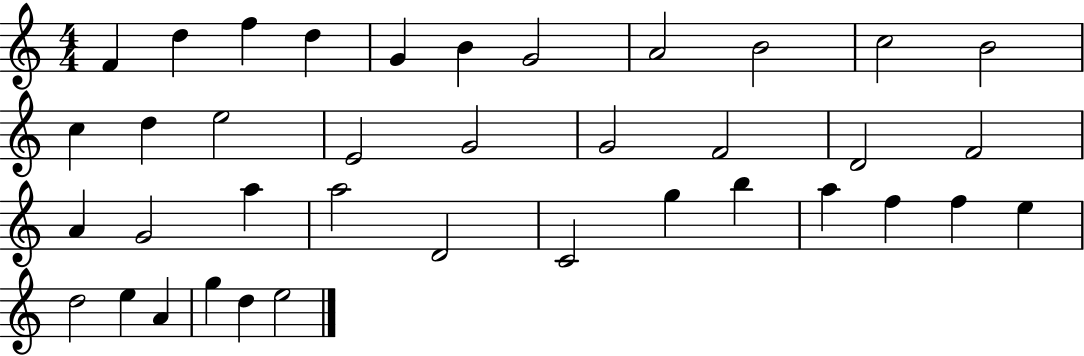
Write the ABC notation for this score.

X:1
T:
M:4/4
L:1/8
K:C
F2 d2 f2 d2 | G2 B2 G4 | A4 B4 | c4 B4 |
c2 d2 e4 | E4 G4 | G4 F4 | D4 F4 |
A2 G4 a2 | a4 D4 | C4 g2 b2 | a2 f2 f2 e2 |
d4 e2 A2 | g2 d2 e4 |]